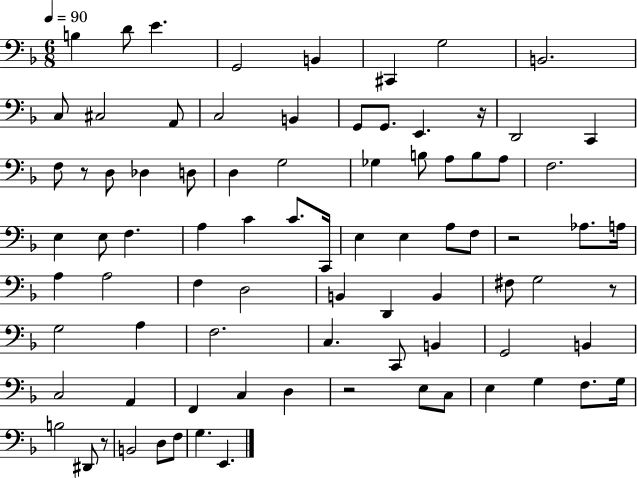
{
  \clef bass
  \numericTimeSignature
  \time 6/8
  \key f \major
  \tempo 4 = 90
  b4 d'8 e'4. | g,2 b,4 | cis,4 g2 | b,2. | \break c8 cis2 a,8 | c2 b,4 | g,8 g,8. e,4. r16 | d,2 c,4 | \break f8 r8 d8 des4 d8 | d4 g2 | ges4 b8 a8 b8 a8 | f2. | \break e4 e8 f4. | a4 c'4 c'8. c,16 | e4 e4 a8 f8 | r2 aes8. a16 | \break a4 a2 | f4 d2 | b,4 d,4 b,4 | fis8 g2 r8 | \break g2 a4 | f2. | c4. c,8 b,4 | g,2 b,4 | \break c2 a,4 | f,4 c4 d4 | r2 e8 c8 | e4 g4 f8. g16 | \break b2 dis,8 r8 | b,2 d8 f8 | g4. e,4. | \bar "|."
}